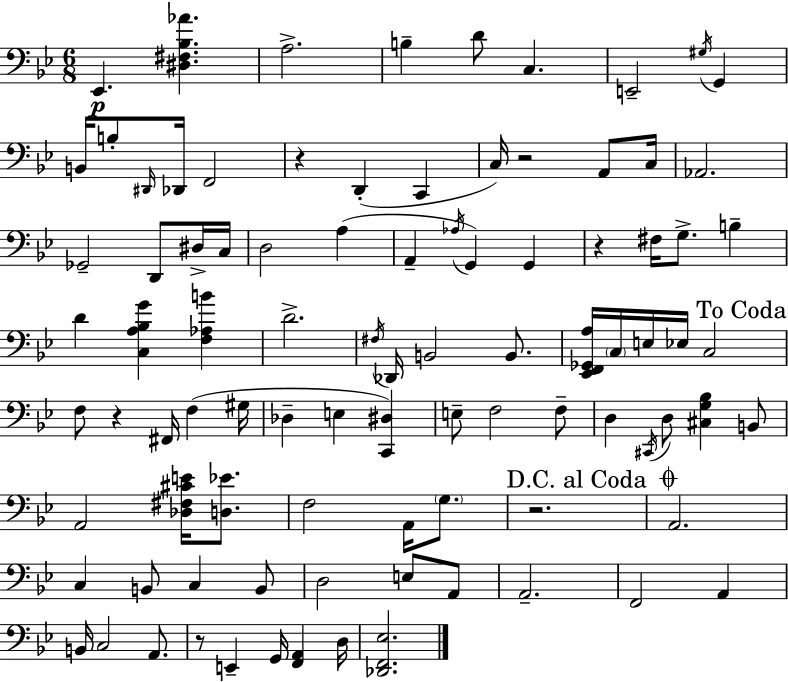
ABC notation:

X:1
T:
M:6/8
L:1/8
K:Gm clef=bass
!p!E,,3 [^D,^F,B,_A]3 | !accent!A,6 | !tenuto!=B,2 D C,3 | !tenuto!=E,,4 {/^G,/2} =G,,2 |
=B,,/2 .=B, {^D,,/2} _D,,/2 F,,4 | z2 (.D,,2 C,,2 | C,/2) z4 A,, C,/2 | _A,,6 |
!tenuto!_G,,4 D,, !accent!^D,/2 C,/2 | D,4 (A,2 | !tenuto!A,,2 {/_A,/2} G,,2) G,,2 | z2 ^F,/2 !accent!G,3/2 !tenuto!=B,2 |
D2 [C,A,B,G]2 [F,_A,=B]2 | !accent!D6 | {/^F,/2} _D,,/2 =B,,4 =B,,3/2 | [E,,F,,_G,,A,]/2 C,/2 =E,/2 _E,/2 C,4 "^To Coda"|
F, z2 ^F,,/2 (=F,2 ^G,/2 | !tenuto!_D,2 =E,2 [C,,^D,]2) | !tenuto!=E, F,4 !tenuto!F, | D,2 {/^C,,/2} D, [^C,G,B,]2 =B,, |
A,,4 [_D,^F,^C=E]/2 [=D,_E]3/2 | F,4 A,,/2 G,3/2 | z6 "^D.C. al Coda"| !coda!A,,6 |
C,2 =B,, C,2 =B,, | D,4 =E, A,, | !tenuto!A,,6 | F,,4 A,,2 |
=B,,/2 C,4 A,,3/2 | z !tenuto!=E,,2 G,,/2 [F,,A,,]2 D,/2 | [_D,,F,,E,]6 |]